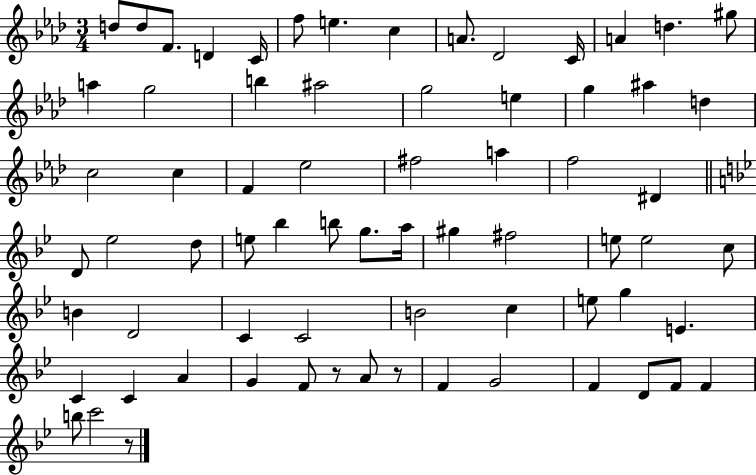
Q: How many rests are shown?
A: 3